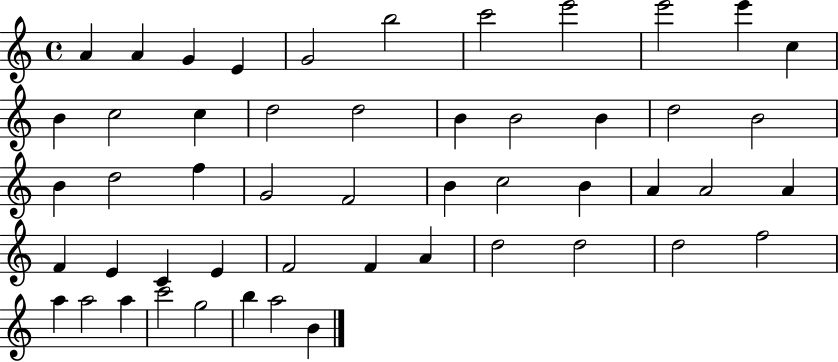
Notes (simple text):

A4/q A4/q G4/q E4/q G4/h B5/h C6/h E6/h E6/h E6/q C5/q B4/q C5/h C5/q D5/h D5/h B4/q B4/h B4/q D5/h B4/h B4/q D5/h F5/q G4/h F4/h B4/q C5/h B4/q A4/q A4/h A4/q F4/q E4/q C4/q E4/q F4/h F4/q A4/q D5/h D5/h D5/h F5/h A5/q A5/h A5/q C6/h G5/h B5/q A5/h B4/q